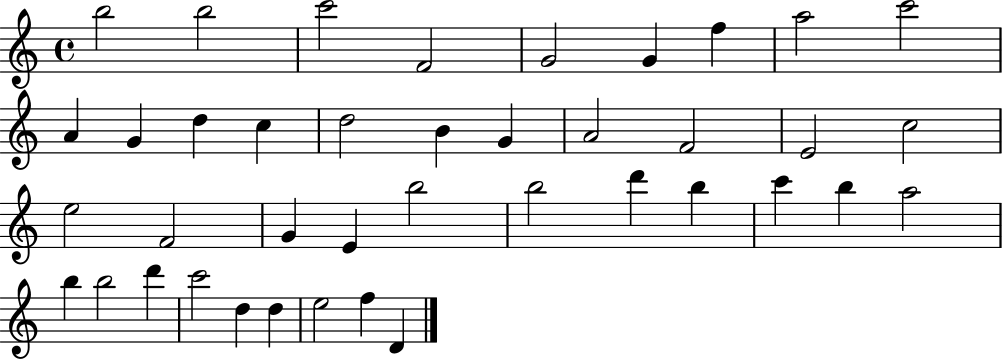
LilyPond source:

{
  \clef treble
  \time 4/4
  \defaultTimeSignature
  \key c \major
  b''2 b''2 | c'''2 f'2 | g'2 g'4 f''4 | a''2 c'''2 | \break a'4 g'4 d''4 c''4 | d''2 b'4 g'4 | a'2 f'2 | e'2 c''2 | \break e''2 f'2 | g'4 e'4 b''2 | b''2 d'''4 b''4 | c'''4 b''4 a''2 | \break b''4 b''2 d'''4 | c'''2 d''4 d''4 | e''2 f''4 d'4 | \bar "|."
}